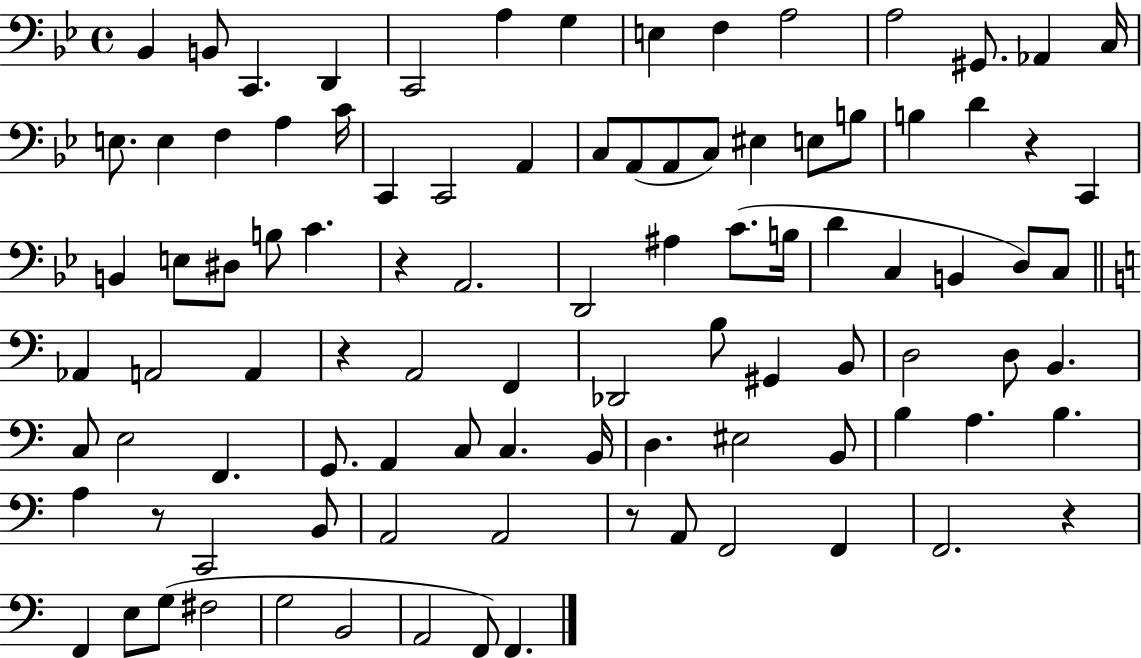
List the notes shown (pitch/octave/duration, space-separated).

Bb2/q B2/e C2/q. D2/q C2/h A3/q G3/q E3/q F3/q A3/h A3/h G#2/e. Ab2/q C3/s E3/e. E3/q F3/q A3/q C4/s C2/q C2/h A2/q C3/e A2/e A2/e C3/e E#3/q E3/e B3/e B3/q D4/q R/q C2/q B2/q E3/e D#3/e B3/e C4/q. R/q A2/h. D2/h A#3/q C4/e. B3/s D4/q C3/q B2/q D3/e C3/e Ab2/q A2/h A2/q R/q A2/h F2/q Db2/h B3/e G#2/q B2/e D3/h D3/e B2/q. C3/e E3/h F2/q. G2/e. A2/q C3/e C3/q. B2/s D3/q. E#3/h B2/e B3/q A3/q. B3/q. A3/q R/e C2/h B2/e A2/h A2/h R/e A2/e F2/h F2/q F2/h. R/q F2/q E3/e G3/e F#3/h G3/h B2/h A2/h F2/e F2/q.